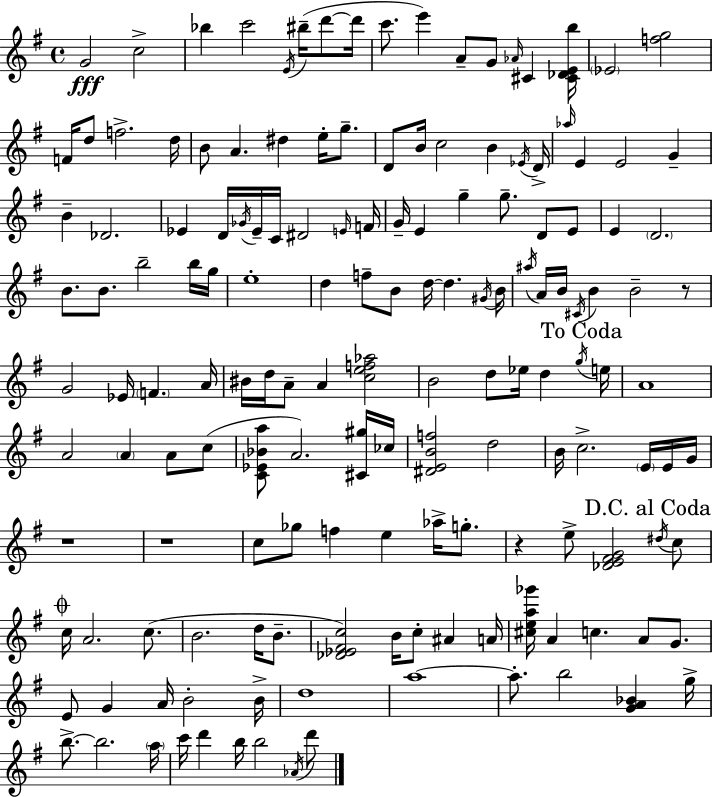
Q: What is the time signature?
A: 4/4